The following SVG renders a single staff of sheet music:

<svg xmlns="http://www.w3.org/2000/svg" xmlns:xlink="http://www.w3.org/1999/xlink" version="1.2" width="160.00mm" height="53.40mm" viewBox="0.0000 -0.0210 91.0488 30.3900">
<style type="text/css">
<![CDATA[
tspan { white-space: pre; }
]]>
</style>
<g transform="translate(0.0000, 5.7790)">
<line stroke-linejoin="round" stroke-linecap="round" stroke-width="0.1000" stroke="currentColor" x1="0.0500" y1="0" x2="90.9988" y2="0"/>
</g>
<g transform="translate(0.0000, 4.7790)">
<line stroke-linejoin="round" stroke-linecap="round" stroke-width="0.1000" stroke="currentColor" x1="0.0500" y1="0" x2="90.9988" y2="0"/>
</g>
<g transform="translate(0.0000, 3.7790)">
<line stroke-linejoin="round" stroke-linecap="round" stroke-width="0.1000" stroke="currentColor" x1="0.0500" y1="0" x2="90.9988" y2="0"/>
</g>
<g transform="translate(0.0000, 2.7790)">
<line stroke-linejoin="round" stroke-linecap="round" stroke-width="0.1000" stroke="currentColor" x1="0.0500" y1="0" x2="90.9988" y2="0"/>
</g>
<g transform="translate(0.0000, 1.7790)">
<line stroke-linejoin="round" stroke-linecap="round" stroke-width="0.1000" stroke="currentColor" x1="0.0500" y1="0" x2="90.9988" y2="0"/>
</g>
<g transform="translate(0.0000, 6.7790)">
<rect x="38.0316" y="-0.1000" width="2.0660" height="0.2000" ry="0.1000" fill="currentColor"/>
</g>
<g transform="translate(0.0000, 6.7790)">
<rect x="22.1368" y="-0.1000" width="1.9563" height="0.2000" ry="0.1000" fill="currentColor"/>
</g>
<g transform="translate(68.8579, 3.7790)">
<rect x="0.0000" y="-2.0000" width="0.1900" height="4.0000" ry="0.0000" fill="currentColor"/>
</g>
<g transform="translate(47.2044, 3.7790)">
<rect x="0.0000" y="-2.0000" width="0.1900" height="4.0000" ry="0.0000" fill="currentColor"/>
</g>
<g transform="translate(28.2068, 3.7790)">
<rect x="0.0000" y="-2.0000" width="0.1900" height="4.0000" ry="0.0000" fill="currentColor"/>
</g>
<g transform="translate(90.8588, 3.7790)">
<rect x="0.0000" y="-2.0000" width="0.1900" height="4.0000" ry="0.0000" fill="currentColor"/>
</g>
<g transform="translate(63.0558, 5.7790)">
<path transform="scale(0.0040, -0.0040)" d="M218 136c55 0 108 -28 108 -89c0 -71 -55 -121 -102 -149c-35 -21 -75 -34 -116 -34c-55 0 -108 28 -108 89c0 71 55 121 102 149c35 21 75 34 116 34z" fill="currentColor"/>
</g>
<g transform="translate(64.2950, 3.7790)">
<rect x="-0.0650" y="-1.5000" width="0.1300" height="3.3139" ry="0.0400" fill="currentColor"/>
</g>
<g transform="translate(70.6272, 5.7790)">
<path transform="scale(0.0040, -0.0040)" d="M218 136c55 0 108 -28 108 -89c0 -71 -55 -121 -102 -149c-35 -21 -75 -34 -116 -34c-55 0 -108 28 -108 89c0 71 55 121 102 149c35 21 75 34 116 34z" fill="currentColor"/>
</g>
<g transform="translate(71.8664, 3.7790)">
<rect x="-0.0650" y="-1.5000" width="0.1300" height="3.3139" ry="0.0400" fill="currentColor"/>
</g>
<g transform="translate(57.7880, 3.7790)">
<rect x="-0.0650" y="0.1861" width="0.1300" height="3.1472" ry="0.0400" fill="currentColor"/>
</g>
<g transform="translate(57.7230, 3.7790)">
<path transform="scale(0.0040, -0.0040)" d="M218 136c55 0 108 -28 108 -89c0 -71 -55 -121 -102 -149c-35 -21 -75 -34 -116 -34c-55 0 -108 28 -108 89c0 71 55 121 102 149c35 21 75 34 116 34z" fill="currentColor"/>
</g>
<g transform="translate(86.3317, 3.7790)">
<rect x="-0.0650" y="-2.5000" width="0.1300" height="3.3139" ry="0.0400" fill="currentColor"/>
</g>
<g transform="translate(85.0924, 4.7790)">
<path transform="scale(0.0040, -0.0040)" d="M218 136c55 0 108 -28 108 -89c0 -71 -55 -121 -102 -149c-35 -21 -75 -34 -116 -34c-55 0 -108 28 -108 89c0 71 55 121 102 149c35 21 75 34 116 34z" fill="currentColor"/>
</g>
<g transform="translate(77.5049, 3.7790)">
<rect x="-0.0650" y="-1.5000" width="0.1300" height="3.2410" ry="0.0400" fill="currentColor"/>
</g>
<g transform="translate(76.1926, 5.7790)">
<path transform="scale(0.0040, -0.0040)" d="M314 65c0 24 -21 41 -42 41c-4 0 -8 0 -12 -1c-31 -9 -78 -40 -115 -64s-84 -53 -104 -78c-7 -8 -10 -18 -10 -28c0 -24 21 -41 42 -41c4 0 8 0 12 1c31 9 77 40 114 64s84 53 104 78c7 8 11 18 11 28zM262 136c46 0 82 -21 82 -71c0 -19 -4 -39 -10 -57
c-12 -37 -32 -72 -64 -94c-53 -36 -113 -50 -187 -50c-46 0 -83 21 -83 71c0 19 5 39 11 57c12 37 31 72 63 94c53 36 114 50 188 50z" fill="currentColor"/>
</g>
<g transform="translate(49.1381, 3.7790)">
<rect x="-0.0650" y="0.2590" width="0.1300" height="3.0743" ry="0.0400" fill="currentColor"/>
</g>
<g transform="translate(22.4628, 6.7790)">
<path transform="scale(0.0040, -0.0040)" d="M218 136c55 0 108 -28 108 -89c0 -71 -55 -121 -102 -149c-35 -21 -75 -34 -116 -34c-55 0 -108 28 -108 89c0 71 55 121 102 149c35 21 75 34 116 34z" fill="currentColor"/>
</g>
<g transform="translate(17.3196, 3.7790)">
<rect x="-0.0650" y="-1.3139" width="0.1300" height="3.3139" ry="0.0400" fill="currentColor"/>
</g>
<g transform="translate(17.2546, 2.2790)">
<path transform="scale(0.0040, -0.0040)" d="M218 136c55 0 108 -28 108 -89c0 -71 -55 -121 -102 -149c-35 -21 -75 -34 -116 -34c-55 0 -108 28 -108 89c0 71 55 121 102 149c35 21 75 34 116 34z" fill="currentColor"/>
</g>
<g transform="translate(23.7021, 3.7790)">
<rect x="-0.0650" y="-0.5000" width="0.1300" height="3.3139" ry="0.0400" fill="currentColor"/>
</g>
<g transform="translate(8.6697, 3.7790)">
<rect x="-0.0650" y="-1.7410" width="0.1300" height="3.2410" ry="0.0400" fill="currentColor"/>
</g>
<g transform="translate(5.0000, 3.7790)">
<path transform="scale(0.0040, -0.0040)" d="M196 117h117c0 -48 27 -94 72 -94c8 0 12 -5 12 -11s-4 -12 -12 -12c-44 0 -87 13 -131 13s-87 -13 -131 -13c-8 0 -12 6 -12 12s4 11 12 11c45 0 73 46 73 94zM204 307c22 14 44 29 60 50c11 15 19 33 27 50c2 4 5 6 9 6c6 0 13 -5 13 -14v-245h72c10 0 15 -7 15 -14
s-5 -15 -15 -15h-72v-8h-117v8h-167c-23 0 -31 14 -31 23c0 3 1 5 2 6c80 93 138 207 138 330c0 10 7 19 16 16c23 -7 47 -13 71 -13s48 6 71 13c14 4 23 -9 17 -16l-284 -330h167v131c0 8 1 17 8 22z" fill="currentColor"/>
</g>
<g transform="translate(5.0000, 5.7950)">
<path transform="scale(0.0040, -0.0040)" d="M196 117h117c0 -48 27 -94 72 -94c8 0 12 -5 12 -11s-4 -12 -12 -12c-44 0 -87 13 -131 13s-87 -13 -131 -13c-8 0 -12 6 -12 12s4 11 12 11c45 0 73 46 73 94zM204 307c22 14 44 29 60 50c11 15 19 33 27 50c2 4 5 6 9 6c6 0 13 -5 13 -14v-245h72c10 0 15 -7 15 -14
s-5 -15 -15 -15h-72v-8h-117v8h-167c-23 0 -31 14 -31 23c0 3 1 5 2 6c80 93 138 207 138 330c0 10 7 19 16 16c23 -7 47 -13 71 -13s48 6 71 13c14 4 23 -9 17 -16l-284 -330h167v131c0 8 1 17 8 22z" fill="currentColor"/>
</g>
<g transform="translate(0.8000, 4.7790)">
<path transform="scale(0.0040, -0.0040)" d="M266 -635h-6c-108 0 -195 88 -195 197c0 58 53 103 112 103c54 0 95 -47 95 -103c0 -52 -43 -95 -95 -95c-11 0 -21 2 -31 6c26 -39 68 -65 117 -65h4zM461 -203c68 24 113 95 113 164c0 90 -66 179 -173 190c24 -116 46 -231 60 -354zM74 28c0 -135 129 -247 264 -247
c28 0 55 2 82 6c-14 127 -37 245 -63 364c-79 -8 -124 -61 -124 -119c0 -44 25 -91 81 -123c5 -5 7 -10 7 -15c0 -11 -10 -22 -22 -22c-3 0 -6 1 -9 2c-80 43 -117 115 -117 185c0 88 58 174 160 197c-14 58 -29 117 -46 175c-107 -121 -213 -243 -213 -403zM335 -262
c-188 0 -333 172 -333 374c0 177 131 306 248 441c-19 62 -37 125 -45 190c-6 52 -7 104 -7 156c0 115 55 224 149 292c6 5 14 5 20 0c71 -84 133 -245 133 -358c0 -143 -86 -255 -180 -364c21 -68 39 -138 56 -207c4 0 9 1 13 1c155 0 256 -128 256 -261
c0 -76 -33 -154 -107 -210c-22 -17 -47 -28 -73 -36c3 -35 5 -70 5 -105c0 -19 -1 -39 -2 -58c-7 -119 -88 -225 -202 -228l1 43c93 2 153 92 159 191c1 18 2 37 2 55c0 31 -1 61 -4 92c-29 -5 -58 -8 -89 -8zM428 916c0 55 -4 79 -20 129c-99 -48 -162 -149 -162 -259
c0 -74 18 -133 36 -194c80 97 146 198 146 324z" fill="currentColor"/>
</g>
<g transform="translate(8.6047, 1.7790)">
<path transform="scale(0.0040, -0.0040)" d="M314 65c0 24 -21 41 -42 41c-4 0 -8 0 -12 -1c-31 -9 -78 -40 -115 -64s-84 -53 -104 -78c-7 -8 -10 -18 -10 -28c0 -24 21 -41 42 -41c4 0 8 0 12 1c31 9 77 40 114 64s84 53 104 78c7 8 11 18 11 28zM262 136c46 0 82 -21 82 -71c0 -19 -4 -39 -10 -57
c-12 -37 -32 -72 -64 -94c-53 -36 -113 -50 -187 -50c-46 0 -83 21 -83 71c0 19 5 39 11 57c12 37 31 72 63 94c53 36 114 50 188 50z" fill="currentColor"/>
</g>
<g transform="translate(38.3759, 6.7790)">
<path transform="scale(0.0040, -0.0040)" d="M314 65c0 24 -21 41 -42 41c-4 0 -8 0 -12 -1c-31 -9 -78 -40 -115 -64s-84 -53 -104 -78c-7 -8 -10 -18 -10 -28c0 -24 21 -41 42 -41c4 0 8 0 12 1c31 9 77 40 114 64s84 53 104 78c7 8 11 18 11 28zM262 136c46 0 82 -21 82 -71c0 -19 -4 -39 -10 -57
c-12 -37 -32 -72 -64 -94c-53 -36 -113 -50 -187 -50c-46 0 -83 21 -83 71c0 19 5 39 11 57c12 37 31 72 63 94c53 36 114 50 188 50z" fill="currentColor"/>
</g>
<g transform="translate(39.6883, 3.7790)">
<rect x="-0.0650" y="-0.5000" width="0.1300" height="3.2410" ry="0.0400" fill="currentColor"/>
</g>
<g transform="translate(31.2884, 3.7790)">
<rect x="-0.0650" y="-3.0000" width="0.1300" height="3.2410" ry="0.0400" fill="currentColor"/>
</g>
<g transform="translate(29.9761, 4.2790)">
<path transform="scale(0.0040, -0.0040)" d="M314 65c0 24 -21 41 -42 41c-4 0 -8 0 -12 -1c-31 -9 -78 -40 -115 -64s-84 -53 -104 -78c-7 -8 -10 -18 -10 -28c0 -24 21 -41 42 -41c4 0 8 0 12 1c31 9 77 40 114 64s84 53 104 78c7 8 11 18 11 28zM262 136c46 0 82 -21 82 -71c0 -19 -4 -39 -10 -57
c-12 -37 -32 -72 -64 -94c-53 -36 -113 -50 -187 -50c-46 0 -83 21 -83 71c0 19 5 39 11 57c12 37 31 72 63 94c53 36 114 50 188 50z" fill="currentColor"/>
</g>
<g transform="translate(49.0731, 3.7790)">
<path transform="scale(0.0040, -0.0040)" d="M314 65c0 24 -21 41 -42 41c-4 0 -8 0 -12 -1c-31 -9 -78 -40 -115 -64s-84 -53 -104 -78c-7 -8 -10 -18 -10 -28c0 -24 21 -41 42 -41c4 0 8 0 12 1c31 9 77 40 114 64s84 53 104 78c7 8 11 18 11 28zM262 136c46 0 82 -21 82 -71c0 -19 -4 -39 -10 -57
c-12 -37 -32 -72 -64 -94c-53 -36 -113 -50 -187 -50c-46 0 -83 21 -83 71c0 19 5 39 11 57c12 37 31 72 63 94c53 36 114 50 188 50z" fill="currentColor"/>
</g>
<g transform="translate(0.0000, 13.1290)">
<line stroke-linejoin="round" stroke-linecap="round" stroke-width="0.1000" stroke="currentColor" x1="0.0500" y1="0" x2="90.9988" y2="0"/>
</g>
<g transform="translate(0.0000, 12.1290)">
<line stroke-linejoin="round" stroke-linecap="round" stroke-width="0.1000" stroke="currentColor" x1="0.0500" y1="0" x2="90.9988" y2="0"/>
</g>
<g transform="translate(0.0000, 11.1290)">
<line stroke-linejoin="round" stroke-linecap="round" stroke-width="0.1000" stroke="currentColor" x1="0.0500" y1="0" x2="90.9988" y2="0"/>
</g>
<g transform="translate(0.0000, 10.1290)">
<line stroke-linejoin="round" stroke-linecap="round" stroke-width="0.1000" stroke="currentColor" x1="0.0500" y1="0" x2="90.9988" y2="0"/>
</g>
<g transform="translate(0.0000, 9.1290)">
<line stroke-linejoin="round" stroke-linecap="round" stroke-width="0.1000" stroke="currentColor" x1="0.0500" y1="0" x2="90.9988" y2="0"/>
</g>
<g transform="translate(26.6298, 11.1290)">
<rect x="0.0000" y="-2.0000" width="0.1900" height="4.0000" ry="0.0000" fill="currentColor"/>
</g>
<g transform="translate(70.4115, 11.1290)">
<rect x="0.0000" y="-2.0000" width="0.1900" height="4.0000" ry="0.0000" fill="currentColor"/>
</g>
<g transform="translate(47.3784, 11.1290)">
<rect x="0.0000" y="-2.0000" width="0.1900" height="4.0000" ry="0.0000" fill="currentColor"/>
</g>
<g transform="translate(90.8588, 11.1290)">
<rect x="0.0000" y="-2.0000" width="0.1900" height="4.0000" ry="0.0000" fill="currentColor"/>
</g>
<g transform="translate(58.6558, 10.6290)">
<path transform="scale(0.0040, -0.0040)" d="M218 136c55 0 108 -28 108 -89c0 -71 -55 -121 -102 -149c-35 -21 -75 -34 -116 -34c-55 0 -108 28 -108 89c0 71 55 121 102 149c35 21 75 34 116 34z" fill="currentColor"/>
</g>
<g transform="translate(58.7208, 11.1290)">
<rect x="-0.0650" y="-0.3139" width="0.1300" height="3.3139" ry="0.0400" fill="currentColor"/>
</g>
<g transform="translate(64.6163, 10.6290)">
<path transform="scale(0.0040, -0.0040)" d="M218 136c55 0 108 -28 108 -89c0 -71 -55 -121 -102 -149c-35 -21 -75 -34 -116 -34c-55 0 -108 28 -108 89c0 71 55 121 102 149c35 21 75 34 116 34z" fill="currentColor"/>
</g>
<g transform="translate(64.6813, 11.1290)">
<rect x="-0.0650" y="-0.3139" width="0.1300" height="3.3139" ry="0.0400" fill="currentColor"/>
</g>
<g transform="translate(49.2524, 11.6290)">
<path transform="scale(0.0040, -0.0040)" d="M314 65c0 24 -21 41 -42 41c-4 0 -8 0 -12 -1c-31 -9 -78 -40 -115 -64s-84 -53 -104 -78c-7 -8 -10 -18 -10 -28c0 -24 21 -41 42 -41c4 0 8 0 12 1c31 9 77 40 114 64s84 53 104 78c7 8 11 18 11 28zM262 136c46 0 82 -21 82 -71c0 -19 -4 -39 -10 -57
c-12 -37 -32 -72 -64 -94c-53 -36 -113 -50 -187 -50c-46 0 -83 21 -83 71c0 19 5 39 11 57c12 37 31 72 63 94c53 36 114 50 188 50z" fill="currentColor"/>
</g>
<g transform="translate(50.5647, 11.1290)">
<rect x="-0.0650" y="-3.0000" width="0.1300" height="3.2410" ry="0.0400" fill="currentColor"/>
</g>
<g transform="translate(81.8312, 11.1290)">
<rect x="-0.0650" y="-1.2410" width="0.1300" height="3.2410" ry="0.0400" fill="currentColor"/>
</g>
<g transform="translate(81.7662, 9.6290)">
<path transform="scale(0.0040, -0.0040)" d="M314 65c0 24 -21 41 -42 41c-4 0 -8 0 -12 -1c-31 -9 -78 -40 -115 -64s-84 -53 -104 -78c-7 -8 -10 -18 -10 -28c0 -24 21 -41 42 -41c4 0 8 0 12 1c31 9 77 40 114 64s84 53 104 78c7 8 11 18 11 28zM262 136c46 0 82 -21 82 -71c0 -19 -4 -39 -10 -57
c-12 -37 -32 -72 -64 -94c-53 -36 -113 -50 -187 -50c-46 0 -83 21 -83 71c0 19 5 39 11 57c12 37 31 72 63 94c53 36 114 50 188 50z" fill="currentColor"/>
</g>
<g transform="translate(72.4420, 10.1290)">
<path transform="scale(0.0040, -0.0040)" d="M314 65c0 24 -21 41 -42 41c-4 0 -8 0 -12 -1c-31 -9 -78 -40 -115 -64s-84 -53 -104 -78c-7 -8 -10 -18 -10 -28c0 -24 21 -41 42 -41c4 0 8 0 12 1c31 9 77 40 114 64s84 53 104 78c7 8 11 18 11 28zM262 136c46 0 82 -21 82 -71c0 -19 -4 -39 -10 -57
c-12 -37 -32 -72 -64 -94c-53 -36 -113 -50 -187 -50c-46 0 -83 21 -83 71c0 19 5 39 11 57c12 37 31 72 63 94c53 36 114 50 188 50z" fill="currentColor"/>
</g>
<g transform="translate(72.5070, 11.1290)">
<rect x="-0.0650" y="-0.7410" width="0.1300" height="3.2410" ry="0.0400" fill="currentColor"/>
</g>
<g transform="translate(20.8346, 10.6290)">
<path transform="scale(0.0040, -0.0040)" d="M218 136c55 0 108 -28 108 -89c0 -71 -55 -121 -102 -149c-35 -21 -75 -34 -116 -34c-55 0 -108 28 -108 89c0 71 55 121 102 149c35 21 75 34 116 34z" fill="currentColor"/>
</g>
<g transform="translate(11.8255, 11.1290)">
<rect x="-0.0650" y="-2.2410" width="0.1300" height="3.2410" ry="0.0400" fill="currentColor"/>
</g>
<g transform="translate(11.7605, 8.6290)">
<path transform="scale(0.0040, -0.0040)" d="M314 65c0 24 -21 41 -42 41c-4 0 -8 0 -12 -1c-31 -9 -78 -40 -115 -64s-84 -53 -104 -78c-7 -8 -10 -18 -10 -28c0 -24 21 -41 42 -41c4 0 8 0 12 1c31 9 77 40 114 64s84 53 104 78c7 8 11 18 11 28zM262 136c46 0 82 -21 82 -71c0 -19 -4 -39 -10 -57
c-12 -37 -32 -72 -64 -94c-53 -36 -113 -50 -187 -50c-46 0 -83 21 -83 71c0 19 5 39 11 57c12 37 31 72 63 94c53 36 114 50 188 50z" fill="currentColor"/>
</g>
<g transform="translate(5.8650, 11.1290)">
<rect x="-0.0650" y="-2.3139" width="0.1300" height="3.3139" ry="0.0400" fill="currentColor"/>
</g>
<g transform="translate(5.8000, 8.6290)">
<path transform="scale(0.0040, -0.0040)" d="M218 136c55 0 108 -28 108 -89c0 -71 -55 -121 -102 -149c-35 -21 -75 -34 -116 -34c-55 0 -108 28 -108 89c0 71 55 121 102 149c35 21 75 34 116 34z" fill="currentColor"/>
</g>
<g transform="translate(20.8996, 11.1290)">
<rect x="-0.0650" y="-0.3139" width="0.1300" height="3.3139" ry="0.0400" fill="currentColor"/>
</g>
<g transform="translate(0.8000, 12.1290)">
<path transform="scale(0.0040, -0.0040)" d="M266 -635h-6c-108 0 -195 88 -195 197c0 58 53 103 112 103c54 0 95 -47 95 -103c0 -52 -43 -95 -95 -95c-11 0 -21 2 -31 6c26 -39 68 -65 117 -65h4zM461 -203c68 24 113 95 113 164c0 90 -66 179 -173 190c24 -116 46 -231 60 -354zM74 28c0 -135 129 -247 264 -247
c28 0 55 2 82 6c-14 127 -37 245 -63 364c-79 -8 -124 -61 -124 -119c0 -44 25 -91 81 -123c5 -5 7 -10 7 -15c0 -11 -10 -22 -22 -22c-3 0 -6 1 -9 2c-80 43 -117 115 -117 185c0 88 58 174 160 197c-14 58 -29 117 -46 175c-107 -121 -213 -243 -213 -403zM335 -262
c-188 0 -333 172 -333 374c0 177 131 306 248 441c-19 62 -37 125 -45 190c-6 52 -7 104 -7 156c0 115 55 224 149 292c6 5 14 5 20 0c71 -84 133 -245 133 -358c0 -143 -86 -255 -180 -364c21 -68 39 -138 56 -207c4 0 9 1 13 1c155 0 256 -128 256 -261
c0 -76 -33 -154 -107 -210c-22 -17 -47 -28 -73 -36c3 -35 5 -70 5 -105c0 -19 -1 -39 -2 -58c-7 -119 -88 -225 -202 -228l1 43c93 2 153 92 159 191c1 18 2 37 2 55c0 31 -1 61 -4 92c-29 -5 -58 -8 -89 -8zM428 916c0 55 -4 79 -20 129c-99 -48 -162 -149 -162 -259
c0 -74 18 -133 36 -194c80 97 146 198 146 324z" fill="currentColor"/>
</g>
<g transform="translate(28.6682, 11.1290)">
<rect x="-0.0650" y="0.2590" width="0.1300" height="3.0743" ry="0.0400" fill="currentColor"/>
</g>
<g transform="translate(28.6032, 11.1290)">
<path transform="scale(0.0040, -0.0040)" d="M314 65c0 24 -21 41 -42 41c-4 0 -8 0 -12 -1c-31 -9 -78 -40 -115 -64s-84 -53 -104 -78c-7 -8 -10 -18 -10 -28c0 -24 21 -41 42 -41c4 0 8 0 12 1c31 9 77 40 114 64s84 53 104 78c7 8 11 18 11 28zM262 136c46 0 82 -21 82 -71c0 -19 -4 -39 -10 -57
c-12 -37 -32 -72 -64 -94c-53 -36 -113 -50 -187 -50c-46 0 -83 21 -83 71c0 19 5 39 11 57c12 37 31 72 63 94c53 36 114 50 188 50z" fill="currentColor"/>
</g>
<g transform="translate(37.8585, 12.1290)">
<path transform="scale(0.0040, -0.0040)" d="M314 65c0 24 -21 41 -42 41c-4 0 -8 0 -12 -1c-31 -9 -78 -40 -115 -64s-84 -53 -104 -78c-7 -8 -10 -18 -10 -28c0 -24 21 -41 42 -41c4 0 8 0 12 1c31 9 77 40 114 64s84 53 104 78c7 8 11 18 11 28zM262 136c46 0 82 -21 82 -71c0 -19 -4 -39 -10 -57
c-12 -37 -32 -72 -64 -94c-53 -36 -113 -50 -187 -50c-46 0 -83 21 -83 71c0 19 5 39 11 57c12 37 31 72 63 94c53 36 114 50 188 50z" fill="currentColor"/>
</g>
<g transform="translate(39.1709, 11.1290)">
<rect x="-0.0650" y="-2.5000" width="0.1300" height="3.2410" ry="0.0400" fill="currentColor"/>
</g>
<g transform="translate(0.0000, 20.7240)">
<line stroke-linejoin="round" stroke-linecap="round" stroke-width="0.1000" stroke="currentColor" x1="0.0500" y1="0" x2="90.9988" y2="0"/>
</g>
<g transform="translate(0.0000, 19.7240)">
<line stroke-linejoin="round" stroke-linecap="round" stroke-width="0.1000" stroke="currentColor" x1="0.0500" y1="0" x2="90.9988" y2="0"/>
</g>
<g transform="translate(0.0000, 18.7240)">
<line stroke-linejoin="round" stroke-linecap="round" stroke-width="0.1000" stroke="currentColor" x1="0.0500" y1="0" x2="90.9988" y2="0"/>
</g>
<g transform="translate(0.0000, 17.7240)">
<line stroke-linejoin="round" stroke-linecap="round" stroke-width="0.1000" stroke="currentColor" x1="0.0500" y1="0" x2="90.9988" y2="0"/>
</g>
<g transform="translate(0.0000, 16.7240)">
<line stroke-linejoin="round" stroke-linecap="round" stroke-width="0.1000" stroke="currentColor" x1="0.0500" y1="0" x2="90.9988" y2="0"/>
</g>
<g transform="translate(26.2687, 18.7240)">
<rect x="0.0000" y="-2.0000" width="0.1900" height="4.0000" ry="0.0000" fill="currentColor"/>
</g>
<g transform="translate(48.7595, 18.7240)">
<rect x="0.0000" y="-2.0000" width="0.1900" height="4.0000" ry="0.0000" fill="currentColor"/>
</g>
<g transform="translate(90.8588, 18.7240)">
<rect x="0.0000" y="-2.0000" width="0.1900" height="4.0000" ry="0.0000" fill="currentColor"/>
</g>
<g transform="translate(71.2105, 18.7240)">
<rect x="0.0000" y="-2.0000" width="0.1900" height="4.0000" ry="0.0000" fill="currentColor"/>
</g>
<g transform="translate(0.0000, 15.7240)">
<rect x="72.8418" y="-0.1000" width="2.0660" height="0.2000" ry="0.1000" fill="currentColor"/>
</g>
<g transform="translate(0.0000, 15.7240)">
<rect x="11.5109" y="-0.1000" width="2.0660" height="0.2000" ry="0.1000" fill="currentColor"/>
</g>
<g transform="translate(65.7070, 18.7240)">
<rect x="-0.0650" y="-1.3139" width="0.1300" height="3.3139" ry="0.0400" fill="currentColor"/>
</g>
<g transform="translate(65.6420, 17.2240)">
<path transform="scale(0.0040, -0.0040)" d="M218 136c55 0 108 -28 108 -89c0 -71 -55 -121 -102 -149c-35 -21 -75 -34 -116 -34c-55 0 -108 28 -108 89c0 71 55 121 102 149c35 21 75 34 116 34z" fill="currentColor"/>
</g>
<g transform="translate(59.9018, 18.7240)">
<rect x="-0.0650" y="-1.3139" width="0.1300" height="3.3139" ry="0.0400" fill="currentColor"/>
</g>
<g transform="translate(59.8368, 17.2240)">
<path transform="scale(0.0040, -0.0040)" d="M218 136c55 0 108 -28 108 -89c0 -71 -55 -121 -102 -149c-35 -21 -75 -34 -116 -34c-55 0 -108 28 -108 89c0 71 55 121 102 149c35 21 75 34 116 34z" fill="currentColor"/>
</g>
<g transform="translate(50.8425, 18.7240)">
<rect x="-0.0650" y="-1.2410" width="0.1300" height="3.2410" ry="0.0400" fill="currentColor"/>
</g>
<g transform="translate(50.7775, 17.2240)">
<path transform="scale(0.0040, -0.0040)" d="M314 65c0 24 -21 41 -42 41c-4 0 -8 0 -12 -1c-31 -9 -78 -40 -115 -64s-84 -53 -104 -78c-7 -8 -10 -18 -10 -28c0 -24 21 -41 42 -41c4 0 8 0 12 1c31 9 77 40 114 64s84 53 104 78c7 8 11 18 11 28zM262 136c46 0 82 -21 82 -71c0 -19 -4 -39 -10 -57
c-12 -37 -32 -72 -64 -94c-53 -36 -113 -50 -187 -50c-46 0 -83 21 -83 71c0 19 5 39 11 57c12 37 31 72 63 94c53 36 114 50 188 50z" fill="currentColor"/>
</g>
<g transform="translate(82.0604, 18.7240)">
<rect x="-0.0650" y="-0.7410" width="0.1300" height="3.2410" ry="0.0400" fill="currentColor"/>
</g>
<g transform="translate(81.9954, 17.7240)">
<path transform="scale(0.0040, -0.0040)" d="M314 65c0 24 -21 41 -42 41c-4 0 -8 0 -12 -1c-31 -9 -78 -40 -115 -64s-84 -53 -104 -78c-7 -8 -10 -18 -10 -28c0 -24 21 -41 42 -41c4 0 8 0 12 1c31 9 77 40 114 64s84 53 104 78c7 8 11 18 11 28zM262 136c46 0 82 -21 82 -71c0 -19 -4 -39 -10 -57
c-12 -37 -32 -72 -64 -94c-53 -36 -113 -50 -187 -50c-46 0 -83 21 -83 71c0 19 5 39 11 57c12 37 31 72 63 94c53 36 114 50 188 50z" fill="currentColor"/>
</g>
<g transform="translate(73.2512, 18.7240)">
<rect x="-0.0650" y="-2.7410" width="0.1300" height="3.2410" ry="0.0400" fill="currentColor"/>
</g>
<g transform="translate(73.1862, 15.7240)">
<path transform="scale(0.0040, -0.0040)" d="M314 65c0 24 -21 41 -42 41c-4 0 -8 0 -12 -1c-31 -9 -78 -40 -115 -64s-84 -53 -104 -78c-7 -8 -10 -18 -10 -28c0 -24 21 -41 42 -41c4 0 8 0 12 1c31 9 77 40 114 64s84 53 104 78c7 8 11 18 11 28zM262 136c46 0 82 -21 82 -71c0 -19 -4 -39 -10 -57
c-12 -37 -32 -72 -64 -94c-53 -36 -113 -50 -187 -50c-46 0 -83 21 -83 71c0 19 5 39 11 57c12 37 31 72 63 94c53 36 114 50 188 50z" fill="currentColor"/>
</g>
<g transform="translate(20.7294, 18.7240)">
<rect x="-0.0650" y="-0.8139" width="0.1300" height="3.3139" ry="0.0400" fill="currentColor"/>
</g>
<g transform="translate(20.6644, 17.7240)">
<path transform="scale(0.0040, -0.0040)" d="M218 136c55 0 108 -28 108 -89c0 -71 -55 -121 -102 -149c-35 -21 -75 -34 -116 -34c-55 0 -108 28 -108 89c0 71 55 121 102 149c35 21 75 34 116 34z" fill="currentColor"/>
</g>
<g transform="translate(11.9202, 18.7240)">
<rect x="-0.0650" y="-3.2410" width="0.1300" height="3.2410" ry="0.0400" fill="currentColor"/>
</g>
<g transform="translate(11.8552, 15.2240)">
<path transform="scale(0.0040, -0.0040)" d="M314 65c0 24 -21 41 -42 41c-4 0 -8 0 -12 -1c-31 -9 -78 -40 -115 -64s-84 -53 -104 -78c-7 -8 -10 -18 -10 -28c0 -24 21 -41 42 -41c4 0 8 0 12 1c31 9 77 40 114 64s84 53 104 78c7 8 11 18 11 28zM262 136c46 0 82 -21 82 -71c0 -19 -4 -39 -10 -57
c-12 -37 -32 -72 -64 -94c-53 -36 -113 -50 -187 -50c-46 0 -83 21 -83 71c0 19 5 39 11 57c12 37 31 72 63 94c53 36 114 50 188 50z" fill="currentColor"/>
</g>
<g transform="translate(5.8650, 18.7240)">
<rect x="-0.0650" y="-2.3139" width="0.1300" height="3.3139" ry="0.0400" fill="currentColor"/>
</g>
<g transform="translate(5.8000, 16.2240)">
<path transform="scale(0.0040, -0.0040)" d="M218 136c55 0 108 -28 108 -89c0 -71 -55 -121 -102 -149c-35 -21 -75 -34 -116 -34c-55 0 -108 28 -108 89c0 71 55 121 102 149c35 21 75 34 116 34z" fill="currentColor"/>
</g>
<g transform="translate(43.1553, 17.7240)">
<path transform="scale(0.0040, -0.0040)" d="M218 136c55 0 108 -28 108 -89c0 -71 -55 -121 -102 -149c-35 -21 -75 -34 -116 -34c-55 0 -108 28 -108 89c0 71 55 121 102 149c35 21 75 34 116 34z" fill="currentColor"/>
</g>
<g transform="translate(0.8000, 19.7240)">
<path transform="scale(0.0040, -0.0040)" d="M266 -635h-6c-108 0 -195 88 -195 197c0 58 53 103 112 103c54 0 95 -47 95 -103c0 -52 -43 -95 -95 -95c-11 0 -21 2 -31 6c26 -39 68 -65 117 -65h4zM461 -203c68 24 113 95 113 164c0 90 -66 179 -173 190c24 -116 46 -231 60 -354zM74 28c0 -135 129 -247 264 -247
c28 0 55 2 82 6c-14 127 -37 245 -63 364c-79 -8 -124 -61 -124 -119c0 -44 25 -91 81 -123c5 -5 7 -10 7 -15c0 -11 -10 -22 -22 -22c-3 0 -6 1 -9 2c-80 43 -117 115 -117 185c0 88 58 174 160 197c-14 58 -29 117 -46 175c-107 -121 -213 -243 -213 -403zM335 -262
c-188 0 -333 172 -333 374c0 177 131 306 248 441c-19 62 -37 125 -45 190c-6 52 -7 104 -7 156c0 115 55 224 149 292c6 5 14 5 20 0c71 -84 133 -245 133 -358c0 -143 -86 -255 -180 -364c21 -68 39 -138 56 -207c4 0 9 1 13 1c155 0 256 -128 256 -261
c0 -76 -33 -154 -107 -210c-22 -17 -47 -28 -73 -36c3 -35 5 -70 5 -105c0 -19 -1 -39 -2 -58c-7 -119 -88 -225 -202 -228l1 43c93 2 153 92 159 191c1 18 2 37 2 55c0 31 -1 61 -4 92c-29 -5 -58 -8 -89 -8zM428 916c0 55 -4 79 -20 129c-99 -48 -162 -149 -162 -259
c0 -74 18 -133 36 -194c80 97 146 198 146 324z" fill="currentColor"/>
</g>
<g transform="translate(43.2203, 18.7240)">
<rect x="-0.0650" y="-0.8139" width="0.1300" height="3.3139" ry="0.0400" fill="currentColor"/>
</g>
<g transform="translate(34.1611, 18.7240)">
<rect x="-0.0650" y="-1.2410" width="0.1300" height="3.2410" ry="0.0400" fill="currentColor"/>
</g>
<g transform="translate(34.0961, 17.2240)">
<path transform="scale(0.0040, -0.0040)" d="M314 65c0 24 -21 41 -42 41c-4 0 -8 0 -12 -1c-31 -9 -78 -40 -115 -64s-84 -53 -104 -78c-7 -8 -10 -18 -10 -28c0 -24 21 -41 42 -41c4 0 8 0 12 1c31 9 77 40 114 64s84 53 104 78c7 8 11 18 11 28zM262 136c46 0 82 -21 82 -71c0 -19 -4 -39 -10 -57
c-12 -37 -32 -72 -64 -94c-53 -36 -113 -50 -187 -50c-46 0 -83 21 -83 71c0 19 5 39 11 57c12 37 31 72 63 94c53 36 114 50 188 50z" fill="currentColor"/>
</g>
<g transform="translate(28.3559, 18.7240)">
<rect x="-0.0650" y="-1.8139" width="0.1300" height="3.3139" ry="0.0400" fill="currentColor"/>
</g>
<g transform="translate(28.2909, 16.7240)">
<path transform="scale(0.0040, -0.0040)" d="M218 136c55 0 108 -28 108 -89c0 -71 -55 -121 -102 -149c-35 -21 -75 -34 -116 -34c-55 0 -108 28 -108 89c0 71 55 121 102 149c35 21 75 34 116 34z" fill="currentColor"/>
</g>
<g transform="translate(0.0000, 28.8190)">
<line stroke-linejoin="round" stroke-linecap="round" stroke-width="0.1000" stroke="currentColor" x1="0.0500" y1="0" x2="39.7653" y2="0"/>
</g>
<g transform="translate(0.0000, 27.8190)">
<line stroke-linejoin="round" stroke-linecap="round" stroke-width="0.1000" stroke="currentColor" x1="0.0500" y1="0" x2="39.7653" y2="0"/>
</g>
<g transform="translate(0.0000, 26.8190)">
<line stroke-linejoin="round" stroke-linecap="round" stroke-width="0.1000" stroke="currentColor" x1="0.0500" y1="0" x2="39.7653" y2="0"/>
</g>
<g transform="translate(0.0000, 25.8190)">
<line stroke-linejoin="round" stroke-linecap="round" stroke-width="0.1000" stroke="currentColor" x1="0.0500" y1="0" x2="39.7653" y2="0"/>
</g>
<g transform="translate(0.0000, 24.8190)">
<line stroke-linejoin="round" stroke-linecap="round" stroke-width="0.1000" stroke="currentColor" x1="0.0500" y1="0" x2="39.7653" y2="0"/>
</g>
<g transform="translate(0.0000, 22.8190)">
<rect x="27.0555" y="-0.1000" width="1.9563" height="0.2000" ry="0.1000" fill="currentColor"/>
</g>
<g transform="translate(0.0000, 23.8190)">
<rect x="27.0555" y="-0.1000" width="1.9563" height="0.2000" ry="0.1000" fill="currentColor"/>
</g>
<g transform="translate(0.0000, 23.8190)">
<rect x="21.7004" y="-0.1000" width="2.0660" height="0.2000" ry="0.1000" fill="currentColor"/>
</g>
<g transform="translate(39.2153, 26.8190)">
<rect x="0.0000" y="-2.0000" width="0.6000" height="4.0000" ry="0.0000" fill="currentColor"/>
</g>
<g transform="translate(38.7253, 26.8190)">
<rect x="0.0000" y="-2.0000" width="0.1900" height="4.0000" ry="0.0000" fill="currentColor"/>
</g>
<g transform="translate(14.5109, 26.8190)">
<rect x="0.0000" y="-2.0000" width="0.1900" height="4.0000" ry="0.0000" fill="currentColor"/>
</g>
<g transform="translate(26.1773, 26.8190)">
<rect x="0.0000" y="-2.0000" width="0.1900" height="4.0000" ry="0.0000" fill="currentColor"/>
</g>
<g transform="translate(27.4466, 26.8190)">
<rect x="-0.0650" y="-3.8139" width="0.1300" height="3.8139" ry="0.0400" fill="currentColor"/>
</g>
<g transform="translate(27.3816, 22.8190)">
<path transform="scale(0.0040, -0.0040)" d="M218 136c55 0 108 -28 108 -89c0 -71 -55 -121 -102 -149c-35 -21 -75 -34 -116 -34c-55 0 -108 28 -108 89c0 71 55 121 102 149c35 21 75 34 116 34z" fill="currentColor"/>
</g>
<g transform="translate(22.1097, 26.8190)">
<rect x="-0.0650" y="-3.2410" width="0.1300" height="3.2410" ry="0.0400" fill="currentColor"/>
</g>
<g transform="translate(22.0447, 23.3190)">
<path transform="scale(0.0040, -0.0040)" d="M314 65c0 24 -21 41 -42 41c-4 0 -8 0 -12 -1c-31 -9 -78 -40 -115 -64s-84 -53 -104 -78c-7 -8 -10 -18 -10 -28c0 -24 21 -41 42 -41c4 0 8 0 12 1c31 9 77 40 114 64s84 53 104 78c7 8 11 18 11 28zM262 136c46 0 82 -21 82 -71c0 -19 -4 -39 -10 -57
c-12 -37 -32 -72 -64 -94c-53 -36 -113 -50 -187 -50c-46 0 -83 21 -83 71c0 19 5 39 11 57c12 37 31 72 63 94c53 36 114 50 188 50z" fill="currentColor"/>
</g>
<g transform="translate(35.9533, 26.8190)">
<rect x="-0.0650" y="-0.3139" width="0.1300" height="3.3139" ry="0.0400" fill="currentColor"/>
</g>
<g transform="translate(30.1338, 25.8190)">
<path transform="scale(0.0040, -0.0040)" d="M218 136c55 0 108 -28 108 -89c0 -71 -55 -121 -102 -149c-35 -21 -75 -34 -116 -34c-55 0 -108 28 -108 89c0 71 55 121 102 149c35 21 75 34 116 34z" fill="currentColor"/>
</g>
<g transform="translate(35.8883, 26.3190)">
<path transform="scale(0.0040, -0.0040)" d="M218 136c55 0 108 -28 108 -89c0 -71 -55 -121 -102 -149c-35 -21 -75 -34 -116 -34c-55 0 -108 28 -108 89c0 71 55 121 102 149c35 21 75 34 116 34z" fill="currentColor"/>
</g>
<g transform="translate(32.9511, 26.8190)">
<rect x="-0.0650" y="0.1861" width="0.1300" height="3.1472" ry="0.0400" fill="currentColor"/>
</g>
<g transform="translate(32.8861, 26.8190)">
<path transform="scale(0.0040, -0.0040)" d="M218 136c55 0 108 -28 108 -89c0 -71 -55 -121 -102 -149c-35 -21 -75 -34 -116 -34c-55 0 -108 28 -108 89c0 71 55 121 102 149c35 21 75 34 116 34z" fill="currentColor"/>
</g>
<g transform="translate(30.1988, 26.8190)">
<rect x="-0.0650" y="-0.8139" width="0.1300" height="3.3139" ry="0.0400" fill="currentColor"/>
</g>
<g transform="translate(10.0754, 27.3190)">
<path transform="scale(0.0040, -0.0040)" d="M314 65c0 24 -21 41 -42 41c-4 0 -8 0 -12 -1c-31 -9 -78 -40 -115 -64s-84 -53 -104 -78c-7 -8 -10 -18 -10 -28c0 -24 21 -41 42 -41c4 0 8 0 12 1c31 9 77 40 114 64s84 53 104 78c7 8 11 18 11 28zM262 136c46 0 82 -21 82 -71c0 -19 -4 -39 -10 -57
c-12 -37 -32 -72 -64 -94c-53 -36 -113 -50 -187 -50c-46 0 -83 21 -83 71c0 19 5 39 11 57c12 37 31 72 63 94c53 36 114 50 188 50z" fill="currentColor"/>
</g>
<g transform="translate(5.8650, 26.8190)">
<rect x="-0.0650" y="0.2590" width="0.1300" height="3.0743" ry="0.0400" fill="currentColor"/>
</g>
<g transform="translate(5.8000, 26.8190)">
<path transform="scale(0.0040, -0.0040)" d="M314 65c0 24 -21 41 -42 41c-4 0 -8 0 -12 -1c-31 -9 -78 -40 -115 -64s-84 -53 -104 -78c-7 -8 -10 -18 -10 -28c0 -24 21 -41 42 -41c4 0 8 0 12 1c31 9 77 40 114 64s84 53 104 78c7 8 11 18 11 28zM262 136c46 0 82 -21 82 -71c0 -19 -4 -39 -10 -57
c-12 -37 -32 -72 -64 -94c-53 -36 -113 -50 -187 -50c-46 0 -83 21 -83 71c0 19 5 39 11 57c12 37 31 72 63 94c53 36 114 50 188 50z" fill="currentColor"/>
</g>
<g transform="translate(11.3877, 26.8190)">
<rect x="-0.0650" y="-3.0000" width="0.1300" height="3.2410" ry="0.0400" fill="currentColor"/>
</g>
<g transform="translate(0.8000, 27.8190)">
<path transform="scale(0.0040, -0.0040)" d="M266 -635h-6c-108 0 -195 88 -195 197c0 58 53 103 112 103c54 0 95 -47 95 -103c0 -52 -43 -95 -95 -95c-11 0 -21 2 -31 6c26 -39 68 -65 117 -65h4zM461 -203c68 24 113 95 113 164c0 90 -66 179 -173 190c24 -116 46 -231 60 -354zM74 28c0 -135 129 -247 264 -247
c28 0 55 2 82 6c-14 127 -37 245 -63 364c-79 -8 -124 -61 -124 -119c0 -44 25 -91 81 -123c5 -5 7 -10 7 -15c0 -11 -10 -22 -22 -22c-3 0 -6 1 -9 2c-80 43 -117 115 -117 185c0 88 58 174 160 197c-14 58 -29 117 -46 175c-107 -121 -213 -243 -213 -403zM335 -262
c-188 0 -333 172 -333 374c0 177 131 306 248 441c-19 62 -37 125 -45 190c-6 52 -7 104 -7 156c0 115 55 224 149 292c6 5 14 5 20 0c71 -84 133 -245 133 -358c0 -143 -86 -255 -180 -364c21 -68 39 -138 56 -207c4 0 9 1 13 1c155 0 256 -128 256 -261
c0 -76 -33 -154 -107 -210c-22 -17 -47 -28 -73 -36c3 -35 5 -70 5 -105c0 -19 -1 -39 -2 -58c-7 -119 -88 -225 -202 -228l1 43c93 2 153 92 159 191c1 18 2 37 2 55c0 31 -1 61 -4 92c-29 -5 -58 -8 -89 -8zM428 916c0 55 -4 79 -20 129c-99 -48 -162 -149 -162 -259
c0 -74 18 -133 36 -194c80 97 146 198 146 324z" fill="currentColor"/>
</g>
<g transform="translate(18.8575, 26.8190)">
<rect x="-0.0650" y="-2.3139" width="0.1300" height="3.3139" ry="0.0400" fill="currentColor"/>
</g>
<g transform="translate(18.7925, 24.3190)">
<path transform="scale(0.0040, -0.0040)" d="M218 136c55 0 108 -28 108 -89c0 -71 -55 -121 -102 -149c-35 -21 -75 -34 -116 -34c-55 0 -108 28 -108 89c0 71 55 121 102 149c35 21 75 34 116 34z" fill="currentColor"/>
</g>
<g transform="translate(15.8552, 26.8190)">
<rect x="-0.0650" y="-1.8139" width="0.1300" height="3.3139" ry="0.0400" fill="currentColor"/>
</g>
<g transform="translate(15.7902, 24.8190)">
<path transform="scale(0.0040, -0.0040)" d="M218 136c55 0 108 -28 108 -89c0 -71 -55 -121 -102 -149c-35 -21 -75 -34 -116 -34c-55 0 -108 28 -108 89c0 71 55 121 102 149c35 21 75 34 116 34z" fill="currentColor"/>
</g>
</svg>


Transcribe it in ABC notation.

X:1
T:
M:4/4
L:1/8
K:C
f4 e2 C2 | A4 C4 | B4 B2 E2 | E2 E4 G2 |
g2 g4 c2 | B4 G4 | A4 c2 c2 | d4 e4 |
g2 b4 d2 | f2 e4 d2 | e4 e2 e2 | a4 d4 |
B4 A4 | f2 g2 b4 | c'2 d2 B2 c2 |]